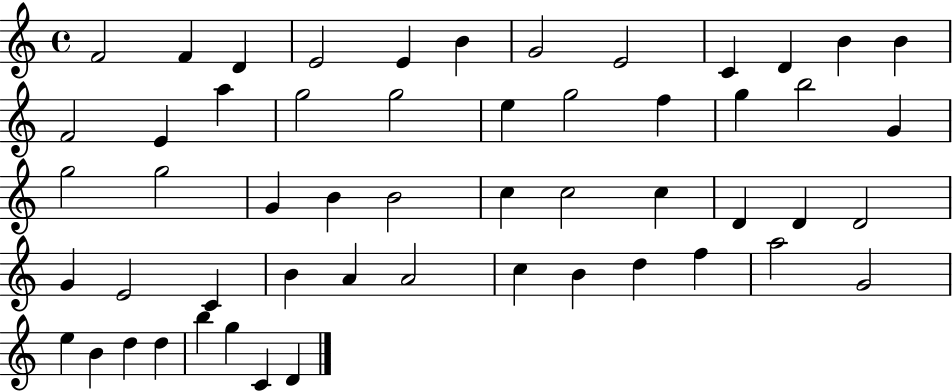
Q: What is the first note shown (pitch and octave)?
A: F4